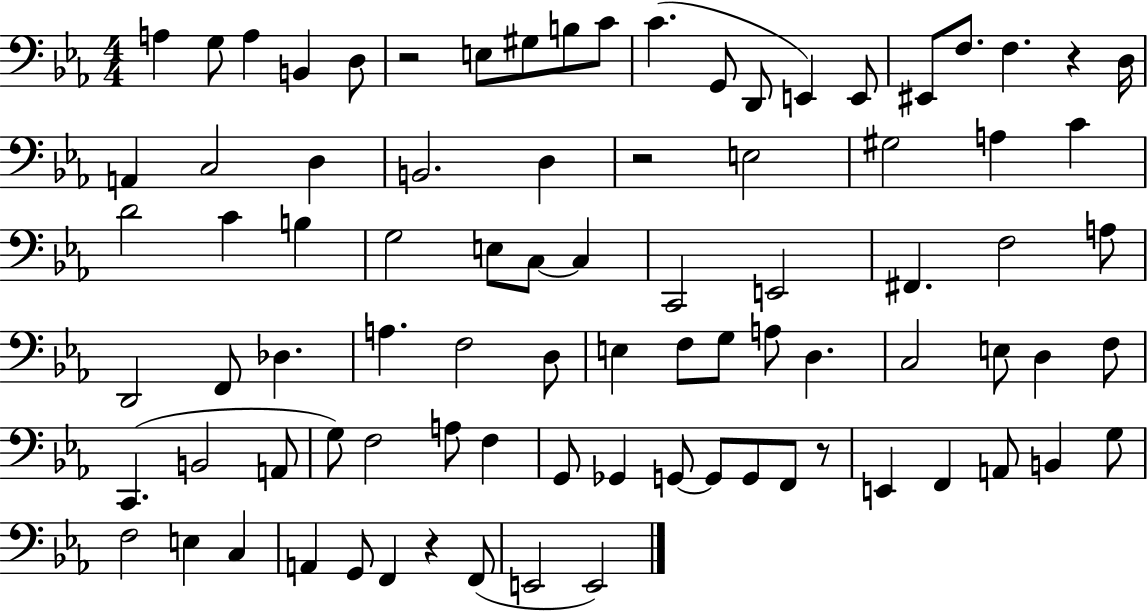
A3/q G3/e A3/q B2/q D3/e R/h E3/e G#3/e B3/e C4/e C4/q. G2/e D2/e E2/q E2/e E#2/e F3/e. F3/q. R/q D3/s A2/q C3/h D3/q B2/h. D3/q R/h E3/h G#3/h A3/q C4/q D4/h C4/q B3/q G3/h E3/e C3/e C3/q C2/h E2/h F#2/q. F3/h A3/e D2/h F2/e Db3/q. A3/q. F3/h D3/e E3/q F3/e G3/e A3/e D3/q. C3/h E3/e D3/q F3/e C2/q. B2/h A2/e G3/e F3/h A3/e F3/q G2/e Gb2/q G2/e G2/e G2/e F2/e R/e E2/q F2/q A2/e B2/q G3/e F3/h E3/q C3/q A2/q G2/e F2/q R/q F2/e E2/h E2/h